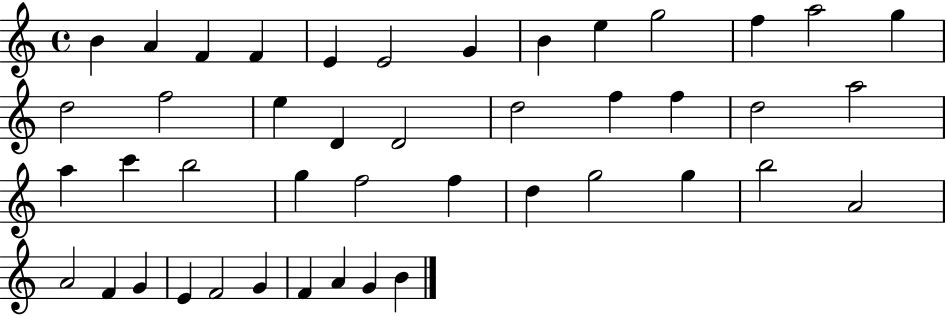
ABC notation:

X:1
T:
M:C
L:1/8
K:C
B2 A2 F2 F2 | E2 E4 G2 | B2 e2 g4 | f2 a4 g2 |
d4 f4 | e2 D2 D4 | d4 f2 f2 | d4 a4 |
a2 c'2 b4 | g2 f4 f2 | d2 g4 g2 | b4 A4 |
A4 F2 G2 | E2 F4 G2 | F2 A2 G2 B2 |]